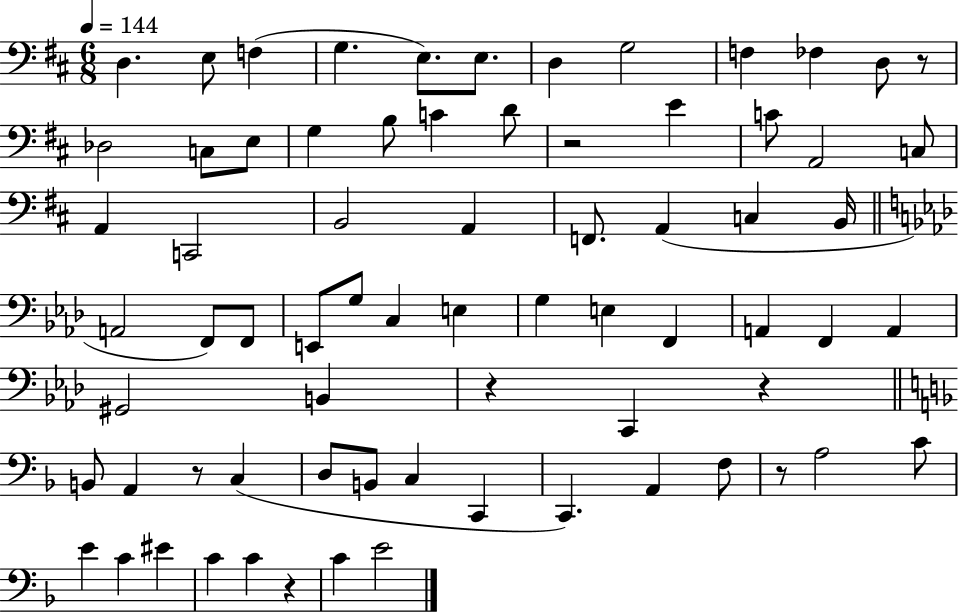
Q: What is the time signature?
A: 6/8